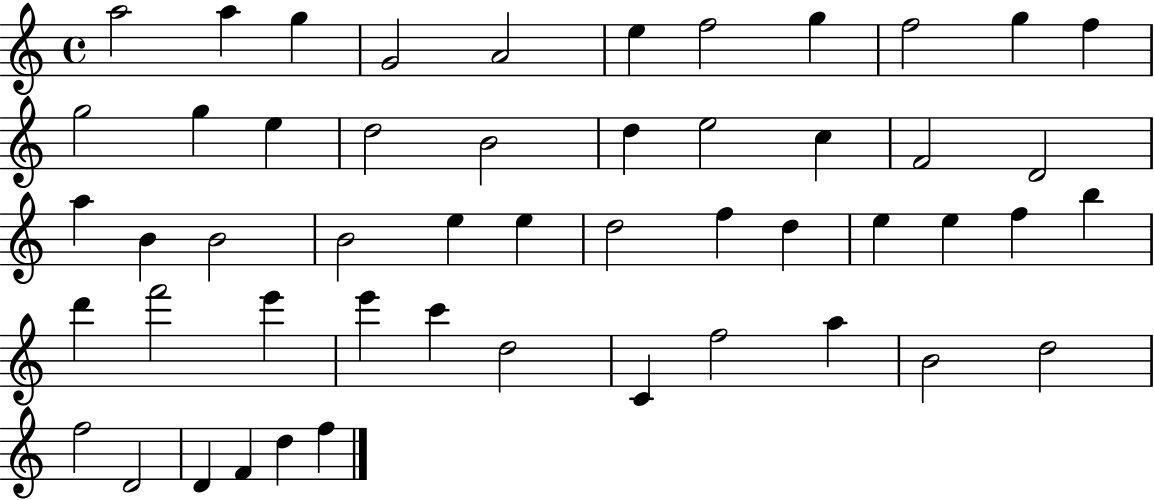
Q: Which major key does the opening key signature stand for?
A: C major